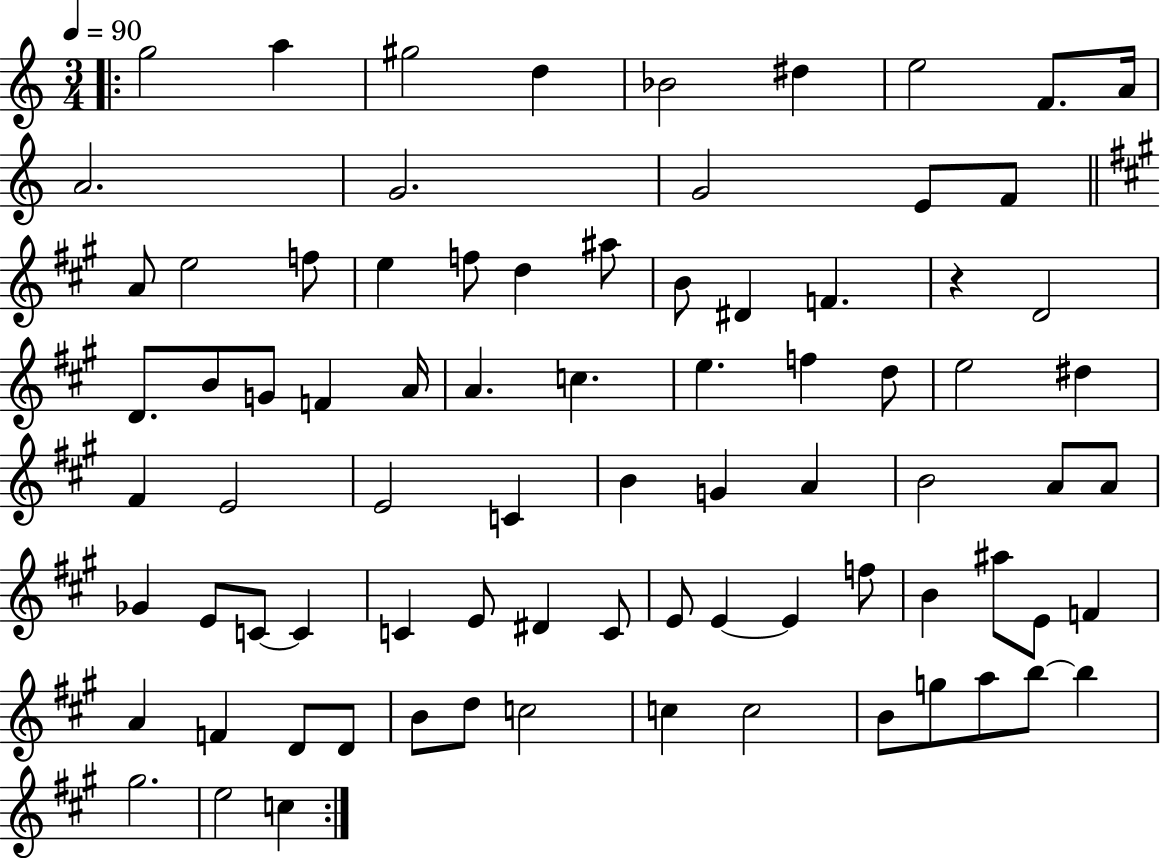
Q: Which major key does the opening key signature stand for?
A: C major